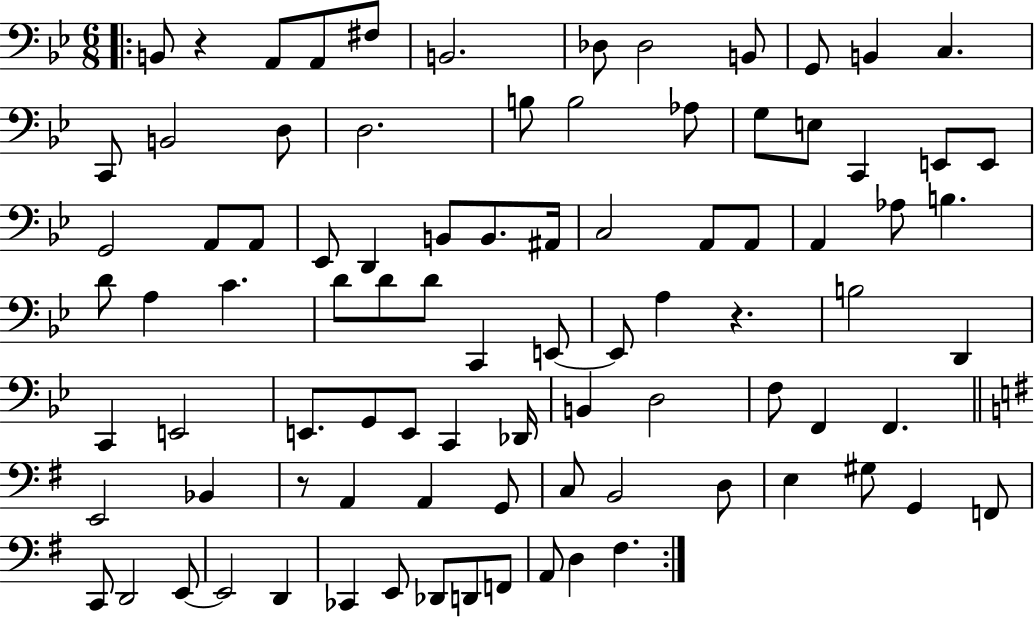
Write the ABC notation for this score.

X:1
T:
M:6/8
L:1/8
K:Bb clef=bass
|: =B,, z2 A,, A,, ^F, | =B,,6 | _D, _D,4 =B,, | G,, =B,,2 C,3 |
C,, =B,,4 D, | D,6 | =B, =B,4 _A, | G, =E, C,,2 =E,, =E,, |
G,,4 A,, A,, | E,, D,,2 =B,, =B,,3/2 ^A,,/2 | C,4 A,, A,, | A,,2 _A, =B,3 |
D A,2 C3 | D D D C,,2 =E,,- | =E,, A,2 z3 | =B,4 D,,2 |
C,,2 =E,,4 | =E,,3/2 G,, =E,, C,,2 _D,,/2 | =B,,2 D,4 | F, F,,2 F,,3 ||
K:G clef=bass
E,,4 _B,,2 | z A,,2 A,,2 G,, | C, B,,4 D, | E,2 ^G, =G,,2 =F,, |
C,, D,,4 E,,- | E,,4 D,,2 | _C,,2 E,, _D,, =D,, =F,, | A,, D,2 F,3 :|